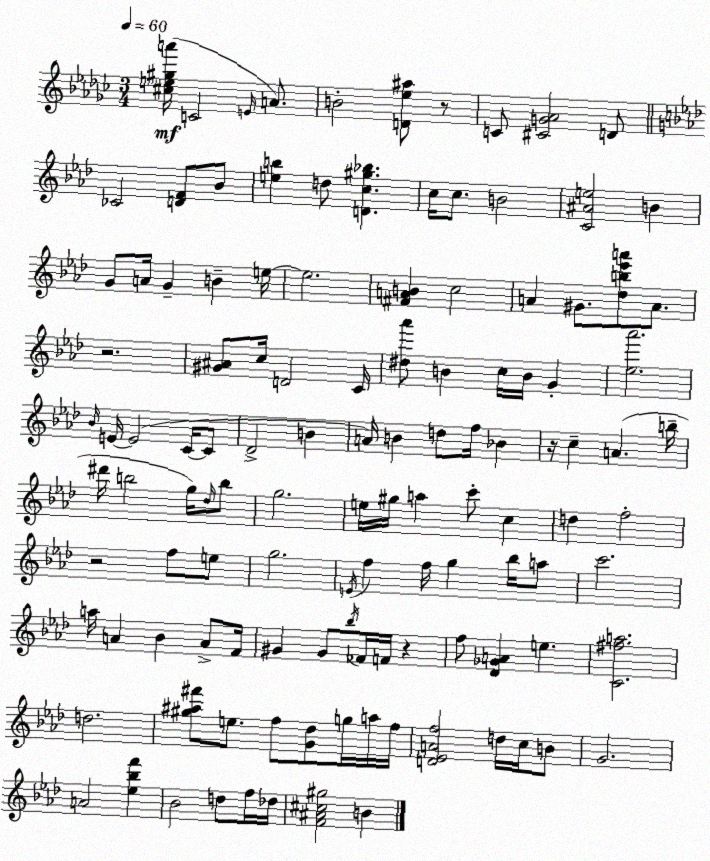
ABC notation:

X:1
T:
M:3/4
L:1/8
Q:1/4=60
K:Ebm
(!mf![^c=e^g=a']/2 =C4 {=E/2} =A3/2) | .=B4 [=De^a] z | =C [^C=GA]4 =D ||
K:Fm
_C4 [=DF] B | [=e=b]2 =d [=Dc^g_b]3 | c/2 c3/2 =B4 | [C^A=e]4 =B2 |
G =A/2 !tenuto!G2 !tenuto!=B2 =e/2- | =e6 | [^F=A=B]2 c4 | =A2 ^G3/2 [d=be'=a'] =A3/2 |
z6 | [^G^A] c/2 =D4 C/2 | [^da'] =B2 c/2 =B/2 .G2 | [ea']6 |
{B/2} =E/2- (=E4 C/2- C | !accent!D4 =B2 | =A/2) =B2 =d f/2 _B2 | z/2 !tenuto!c2 (=A3 !tenuto!=b/2 |
^d'/2 =b4 g/2) {_d/2} =b | g6 | =e/2 ^g/2 =a2 .c' c2 | =d2 .f4 |
z4 f =e | g6 | {/=E/2} f2 f/2 g2 b/2 =a | c'6 |
=a/2 =A2 B2 !accent!=A F/2 | ^G2 ^G {/b/2} _F/2 =F/2 z2 | f [D_G=A]2 =e3 | [C^f=a]6 |
=d6 | [^g^a^f'] =e3/2 =f [=Gd] =g/2 =a/2 =f/2 | [=DE=Af]4 =d/2 c/2 =B | G6 |
=A4 [ebf']2 | B4 =d f/2 _d/2 | [F^A^c^g]4 =B2 |]